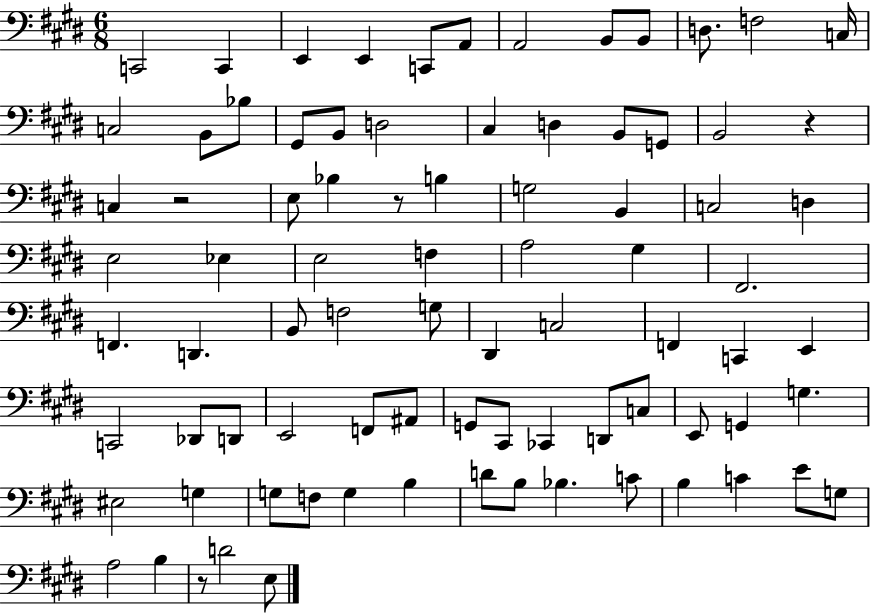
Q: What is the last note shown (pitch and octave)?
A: E3